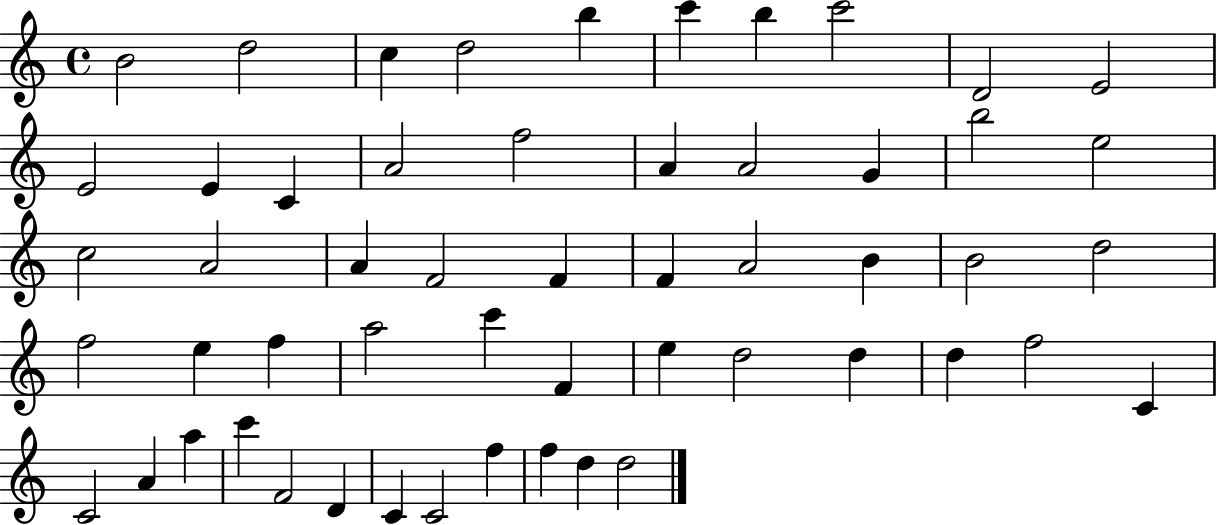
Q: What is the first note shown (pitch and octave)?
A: B4